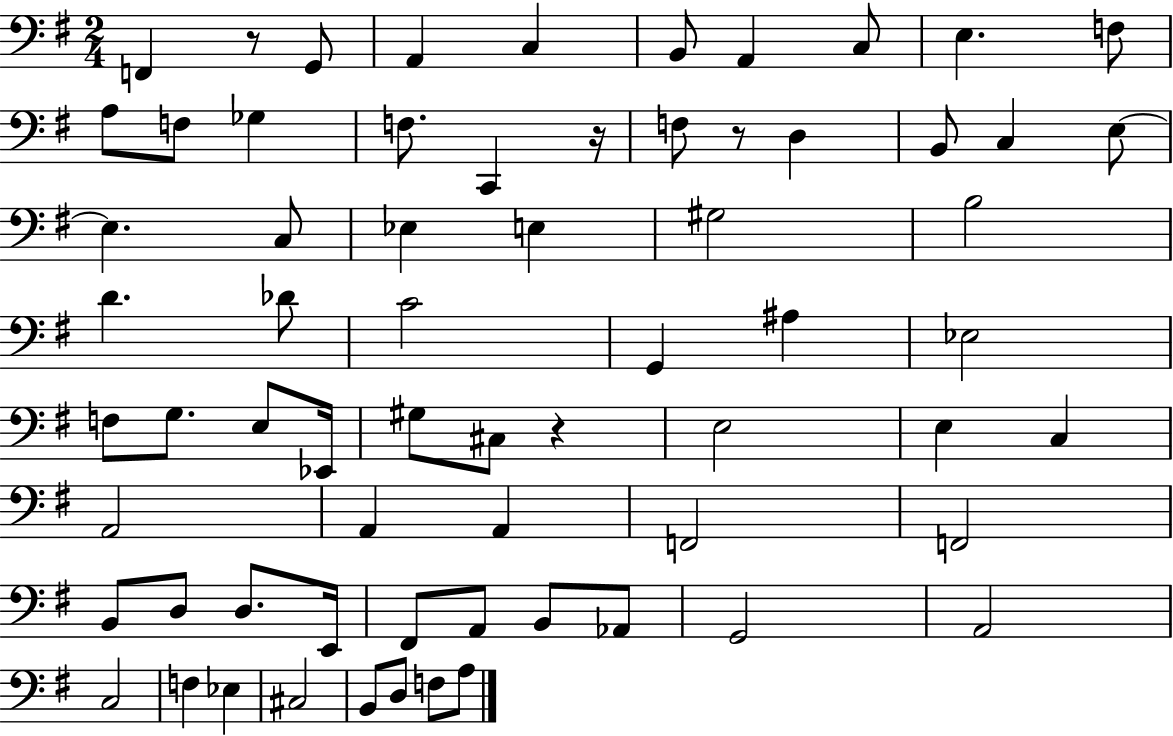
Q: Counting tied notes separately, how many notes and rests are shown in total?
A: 67